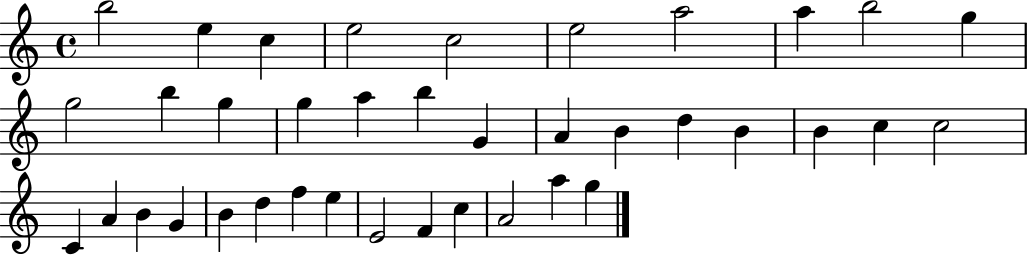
B5/h E5/q C5/q E5/h C5/h E5/h A5/h A5/q B5/h G5/q G5/h B5/q G5/q G5/q A5/q B5/q G4/q A4/q B4/q D5/q B4/q B4/q C5/q C5/h C4/q A4/q B4/q G4/q B4/q D5/q F5/q E5/q E4/h F4/q C5/q A4/h A5/q G5/q